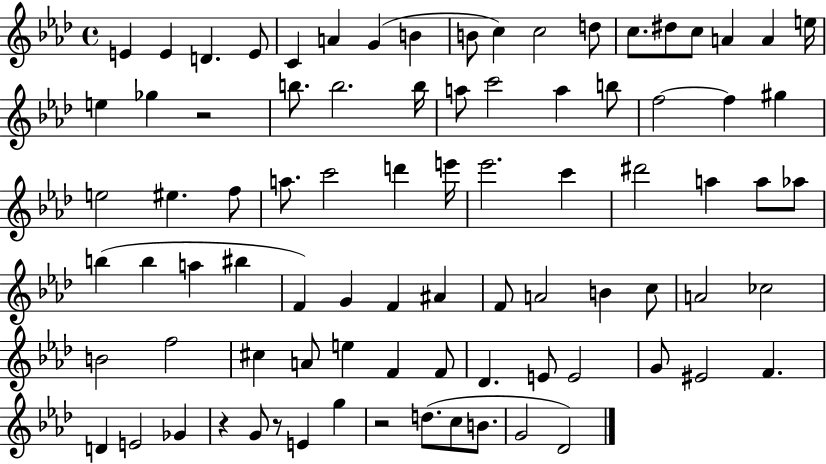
{
  \clef treble
  \time 4/4
  \defaultTimeSignature
  \key aes \major
  e'4 e'4 d'4. e'8 | c'4 a'4 g'4( b'4 | b'8 c''4) c''2 d''8 | c''8. dis''8 c''8 a'4 a'4 e''16 | \break e''4 ges''4 r2 | b''8. b''2. b''16 | a''8 c'''2 a''4 b''8 | f''2~ f''4 gis''4 | \break e''2 eis''4. f''8 | a''8. c'''2 d'''4 e'''16 | ees'''2. c'''4 | dis'''2 a''4 a''8 aes''8 | \break b''4( b''4 a''4 bis''4 | f'4) g'4 f'4 ais'4 | f'8 a'2 b'4 c''8 | a'2 ces''2 | \break b'2 f''2 | cis''4 a'8 e''4 f'4 f'8 | des'4. e'8 e'2 | g'8 eis'2 f'4. | \break d'4 e'2 ges'4 | r4 g'8 r8 e'4 g''4 | r2 d''8.( c''8 b'8. | g'2 des'2) | \break \bar "|."
}